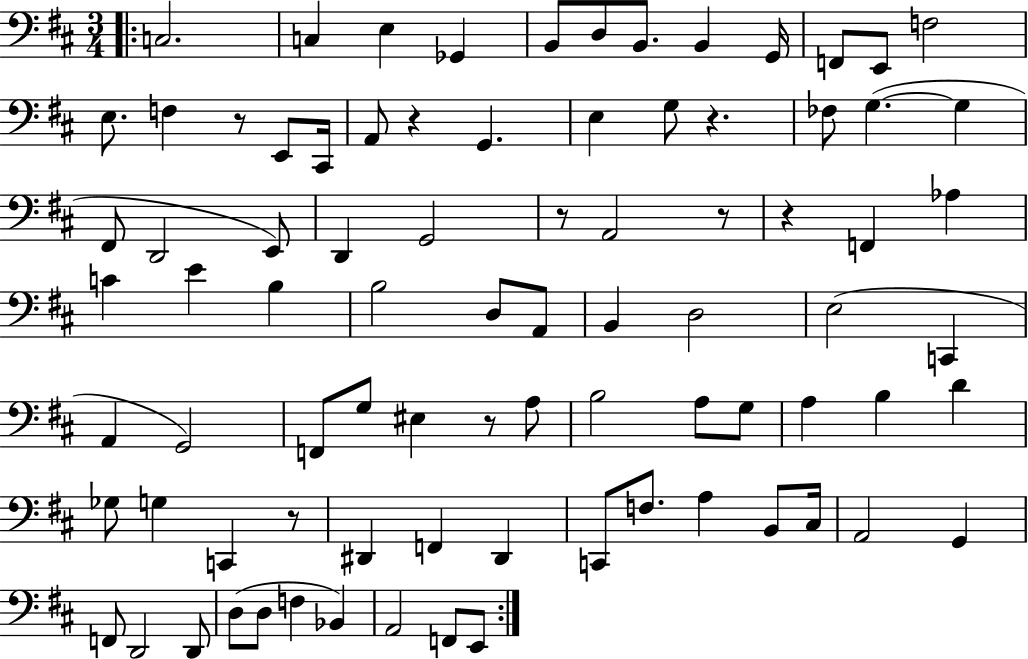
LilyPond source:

{
  \clef bass
  \numericTimeSignature
  \time 3/4
  \key d \major
  \repeat volta 2 { \bar ".|:" c2. | c4 e4 ges,4 | b,8 d8 b,8. b,4 g,16 | f,8 e,8 f2 | \break e8. f4 r8 e,8 cis,16 | a,8 r4 g,4. | e4 g8 r4. | fes8 g4.~( g4 | \break fis,8 d,2 e,8) | d,4 g,2 | r8 a,2 r8 | r4 f,4 aes4 | \break c'4 e'4 b4 | b2 d8 a,8 | b,4 d2 | e2( c,4 | \break a,4 g,2) | f,8 g8 eis4 r8 a8 | b2 a8 g8 | a4 b4 d'4 | \break ges8 g4 c,4 r8 | dis,4 f,4 dis,4 | c,8 f8. a4 b,8 cis16 | a,2 g,4 | \break f,8 d,2 d,8 | d8( d8 f4 bes,4) | a,2 f,8 e,8 | }
}